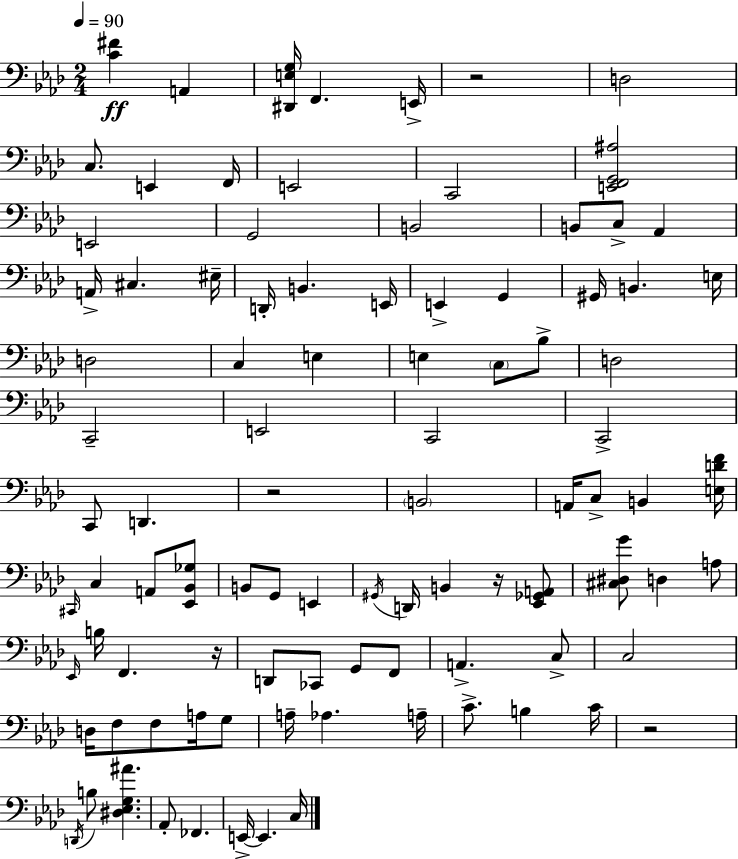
{
  \clef bass
  \numericTimeSignature
  \time 2/4
  \key aes \major
  \tempo 4 = 90
  <c' fis'>4\ff a,4 | <dis, e g>16 f,4. e,16-> | r2 | d2 | \break c8. e,4 f,16 | e,2 | c,2 | <e, f, g, ais>2 | \break e,2 | g,2 | b,2 | b,8 c8-> aes,4 | \break a,16-> cis4. eis16-- | d,16-. b,4. e,16 | e,4-> g,4 | gis,16 b,4. e16 | \break d2 | c4 e4 | e4 \parenthesize c8 bes8-> | d2 | \break c,2-- | e,2 | c,2 | c,2-> | \break c,8 d,4. | r2 | \parenthesize b,2 | a,16 c8-> b,4 <e d' f'>16 | \break \grace { cis,16 } c4 a,8 <ees, bes, ges>8 | b,8 g,8 e,4 | \acciaccatura { gis,16 } d,16 b,4 r16 <ees, ges, a,>8 | <cis dis g'>8 d4 a8 | \break \grace { ees,16 } b16 f,4. r16 | d,8 ces,8 g,8 f,8 | a,4.-> c8-> | c2 | \break d16 f8 f8 a16 g8 | a16-- aes4. a16-- | c'8.-> b4 c'16 | r2 | \break \acciaccatura { d,16 } b8 <dis ees g ais'>4. | aes,8-. fes,4. | e,16->~ e,4. c16 | \bar "|."
}